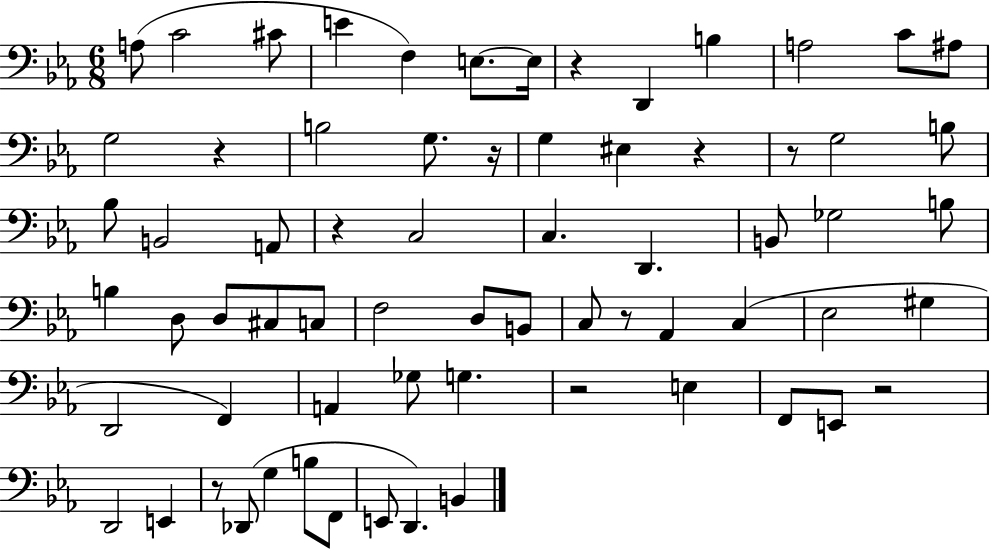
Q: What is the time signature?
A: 6/8